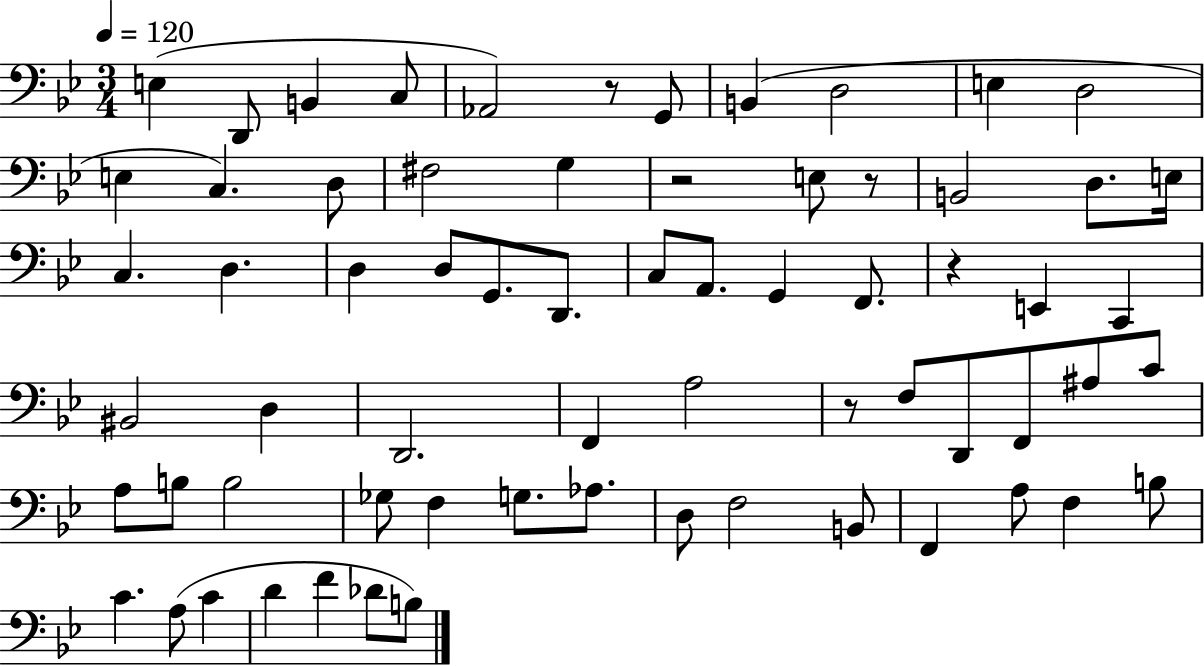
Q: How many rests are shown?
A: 5